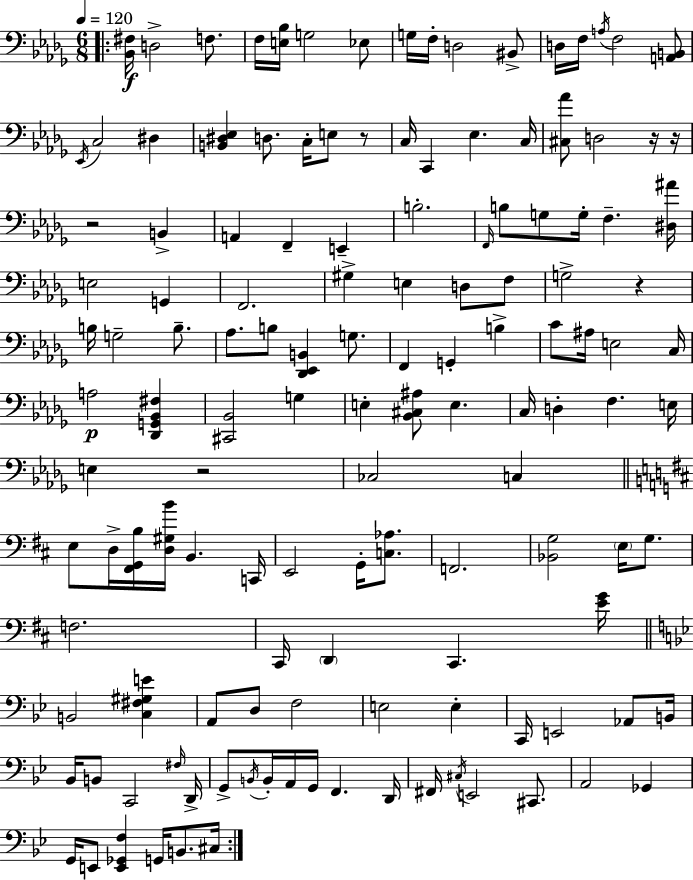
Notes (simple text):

[Bb2,F#3]/s D3/h F3/e. F3/s [E3,Bb3]/s G3/h Eb3/e G3/s F3/s D3/h B#2/e D3/s F3/s {A3/s} F3/h [A2,B2]/e {Eb2/s} C3/h D#3/q [B2,D#3,Eb3]/q D3/e. C3/s E3/e R/e C3/s C2/q Eb3/q. C3/s [C#3,Ab4]/e D3/h R/s R/s R/h B2/q A2/q F2/q E2/q B3/h. {F2/s} B3/e G3/e G3/s F3/q. [D#3,A#4]/s E3/h G2/q F2/h. G#3/q E3/q D3/e F3/e G3/h R/q B3/s G3/h B3/e. Ab3/e. B3/e [Db2,Eb2,B2]/q G3/e. F2/q G2/q B3/q C4/e A#3/s E3/h C3/s A3/h [Db2,G2,Bb2,F#3]/q [C#2,Bb2]/h G3/q E3/q [Bb2,C#3,A#3]/e E3/q. C3/s D3/q F3/q. E3/s E3/q R/h Cb3/h C3/q E3/e D3/s [F#2,G2,B3]/s [D3,G#3,B4]/s B2/q. C2/s E2/h G2/s [C3,Ab3]/e. F2/h. [Bb2,G3]/h E3/s G3/e. F3/h. C#2/s D2/q C#2/q. [E4,G4]/s B2/h [C3,F#3,G#3,E4]/q A2/e D3/e F3/h E3/h E3/q C2/s E2/h Ab2/e B2/s Bb2/s B2/e C2/h {F#3/s} D2/s G2/e {B2/s} B2/s A2/s G2/s F2/q. D2/s F#2/s {C#3/s} E2/h C#2/e. A2/h Gb2/q G2/s E2/e [E2,Gb2,F3]/q G2/s B2/e. C#3/s